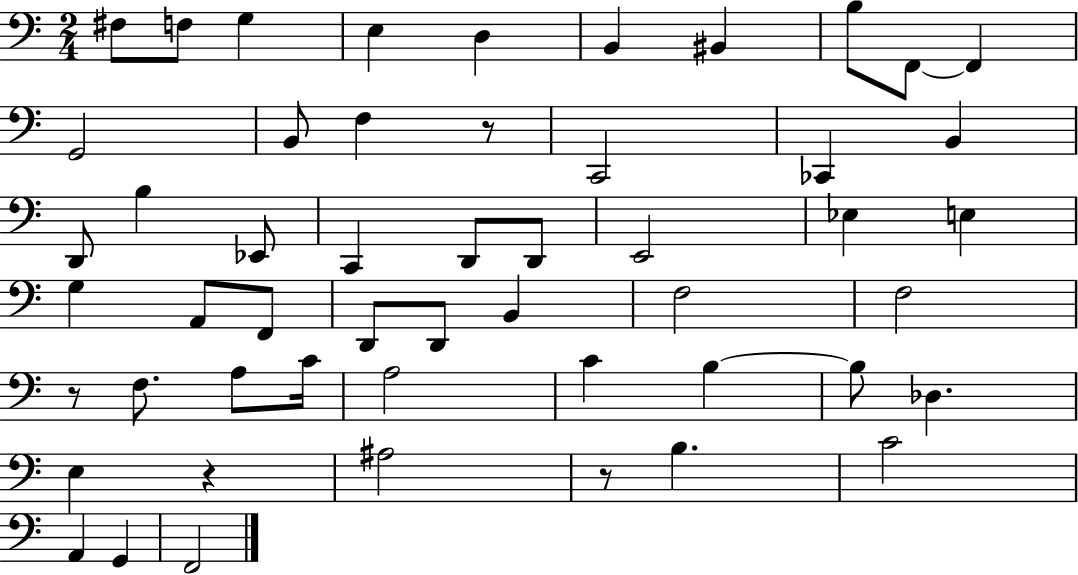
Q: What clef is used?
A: bass